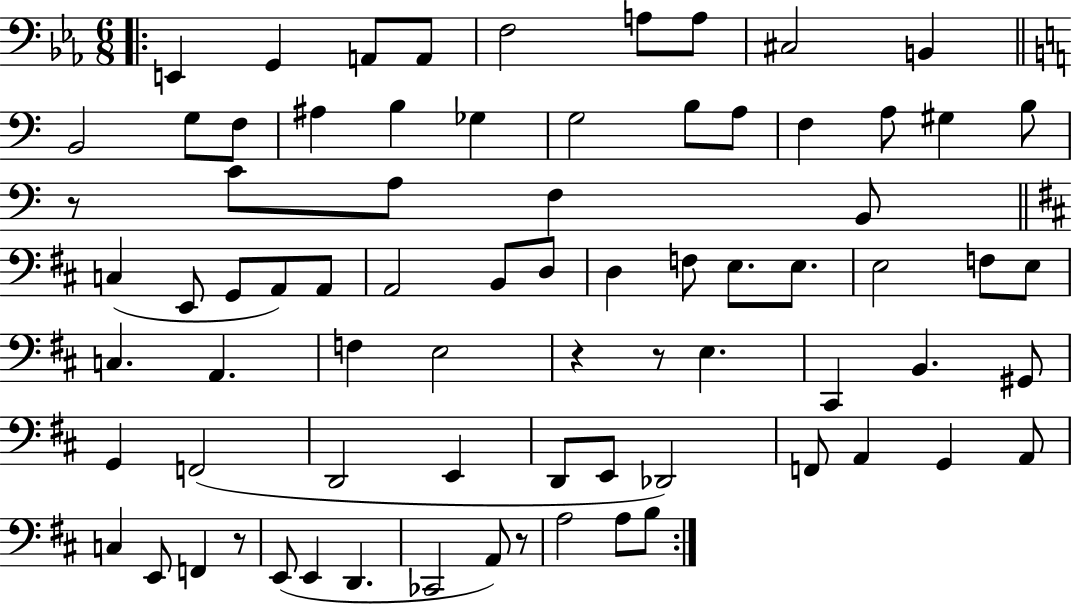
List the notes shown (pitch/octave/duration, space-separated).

E2/q G2/q A2/e A2/e F3/h A3/e A3/e C#3/h B2/q B2/h G3/e F3/e A#3/q B3/q Gb3/q G3/h B3/e A3/e F3/q A3/e G#3/q B3/e R/e C4/e A3/e F3/q B2/e C3/q E2/e G2/e A2/e A2/e A2/h B2/e D3/e D3/q F3/e E3/e. E3/e. E3/h F3/e E3/e C3/q. A2/q. F3/q E3/h R/q R/e E3/q. C#2/q B2/q. G#2/e G2/q F2/h D2/h E2/q D2/e E2/e Db2/h F2/e A2/q G2/q A2/e C3/q E2/e F2/q R/e E2/e E2/q D2/q. Cb2/h A2/e R/e A3/h A3/e B3/e